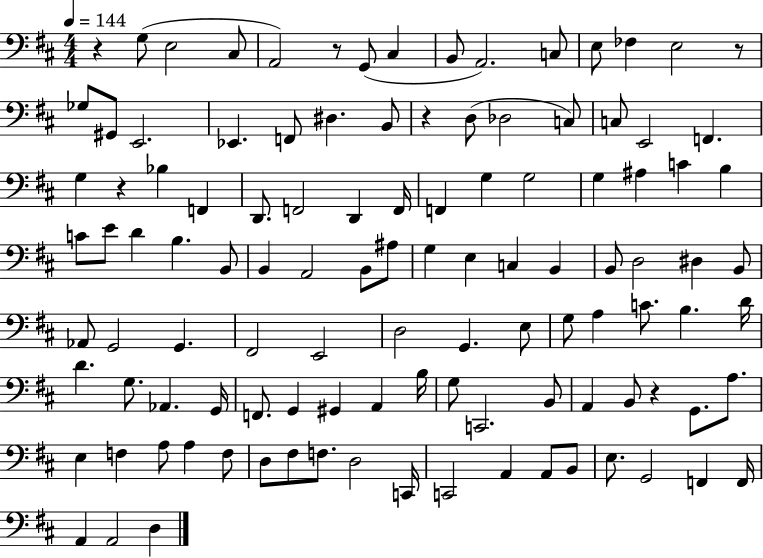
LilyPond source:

{
  \clef bass
  \numericTimeSignature
  \time 4/4
  \key d \major
  \tempo 4 = 144
  r4 g8( e2 cis8 | a,2) r8 g,8( cis4 | b,8 a,2.) c8 | e8 fes4 e2 r8 | \break ges8 gis,8 e,2. | ees,4. f,8 dis4. b,8 | r4 d8( des2 c8) | c8 e,2 f,4. | \break g4 r4 bes4 f,4 | d,8. f,2 d,4 f,16 | f,4 g4 g2 | g4 ais4 c'4 b4 | \break c'8 e'8 d'4 b4. b,8 | b,4 a,2 b,8 ais8 | g4 e4 c4 b,4 | b,8 d2 dis4 b,8 | \break aes,8 g,2 g,4. | fis,2 e,2 | d2 g,4. e8 | g8 a4 c'8. b4. d'16 | \break d'4. g8. aes,4. g,16 | f,8. g,4 gis,4 a,4 b16 | g8 c,2. b,8 | a,4 b,8 r4 g,8. a8. | \break e4 f4 a8 a4 f8 | d8 fis8 f8. d2 c,16 | c,2 a,4 a,8 b,8 | e8. g,2 f,4 f,16 | \break a,4 a,2 d4 | \bar "|."
}